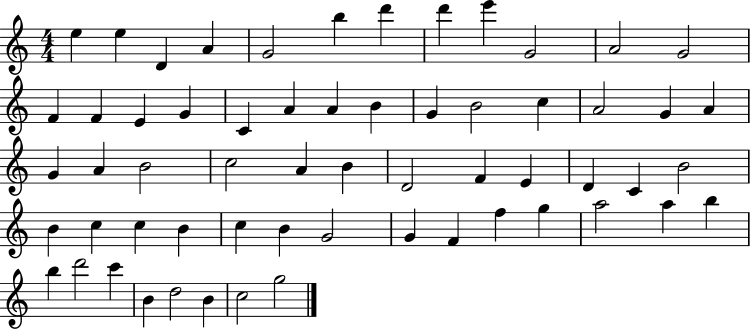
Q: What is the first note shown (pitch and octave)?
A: E5